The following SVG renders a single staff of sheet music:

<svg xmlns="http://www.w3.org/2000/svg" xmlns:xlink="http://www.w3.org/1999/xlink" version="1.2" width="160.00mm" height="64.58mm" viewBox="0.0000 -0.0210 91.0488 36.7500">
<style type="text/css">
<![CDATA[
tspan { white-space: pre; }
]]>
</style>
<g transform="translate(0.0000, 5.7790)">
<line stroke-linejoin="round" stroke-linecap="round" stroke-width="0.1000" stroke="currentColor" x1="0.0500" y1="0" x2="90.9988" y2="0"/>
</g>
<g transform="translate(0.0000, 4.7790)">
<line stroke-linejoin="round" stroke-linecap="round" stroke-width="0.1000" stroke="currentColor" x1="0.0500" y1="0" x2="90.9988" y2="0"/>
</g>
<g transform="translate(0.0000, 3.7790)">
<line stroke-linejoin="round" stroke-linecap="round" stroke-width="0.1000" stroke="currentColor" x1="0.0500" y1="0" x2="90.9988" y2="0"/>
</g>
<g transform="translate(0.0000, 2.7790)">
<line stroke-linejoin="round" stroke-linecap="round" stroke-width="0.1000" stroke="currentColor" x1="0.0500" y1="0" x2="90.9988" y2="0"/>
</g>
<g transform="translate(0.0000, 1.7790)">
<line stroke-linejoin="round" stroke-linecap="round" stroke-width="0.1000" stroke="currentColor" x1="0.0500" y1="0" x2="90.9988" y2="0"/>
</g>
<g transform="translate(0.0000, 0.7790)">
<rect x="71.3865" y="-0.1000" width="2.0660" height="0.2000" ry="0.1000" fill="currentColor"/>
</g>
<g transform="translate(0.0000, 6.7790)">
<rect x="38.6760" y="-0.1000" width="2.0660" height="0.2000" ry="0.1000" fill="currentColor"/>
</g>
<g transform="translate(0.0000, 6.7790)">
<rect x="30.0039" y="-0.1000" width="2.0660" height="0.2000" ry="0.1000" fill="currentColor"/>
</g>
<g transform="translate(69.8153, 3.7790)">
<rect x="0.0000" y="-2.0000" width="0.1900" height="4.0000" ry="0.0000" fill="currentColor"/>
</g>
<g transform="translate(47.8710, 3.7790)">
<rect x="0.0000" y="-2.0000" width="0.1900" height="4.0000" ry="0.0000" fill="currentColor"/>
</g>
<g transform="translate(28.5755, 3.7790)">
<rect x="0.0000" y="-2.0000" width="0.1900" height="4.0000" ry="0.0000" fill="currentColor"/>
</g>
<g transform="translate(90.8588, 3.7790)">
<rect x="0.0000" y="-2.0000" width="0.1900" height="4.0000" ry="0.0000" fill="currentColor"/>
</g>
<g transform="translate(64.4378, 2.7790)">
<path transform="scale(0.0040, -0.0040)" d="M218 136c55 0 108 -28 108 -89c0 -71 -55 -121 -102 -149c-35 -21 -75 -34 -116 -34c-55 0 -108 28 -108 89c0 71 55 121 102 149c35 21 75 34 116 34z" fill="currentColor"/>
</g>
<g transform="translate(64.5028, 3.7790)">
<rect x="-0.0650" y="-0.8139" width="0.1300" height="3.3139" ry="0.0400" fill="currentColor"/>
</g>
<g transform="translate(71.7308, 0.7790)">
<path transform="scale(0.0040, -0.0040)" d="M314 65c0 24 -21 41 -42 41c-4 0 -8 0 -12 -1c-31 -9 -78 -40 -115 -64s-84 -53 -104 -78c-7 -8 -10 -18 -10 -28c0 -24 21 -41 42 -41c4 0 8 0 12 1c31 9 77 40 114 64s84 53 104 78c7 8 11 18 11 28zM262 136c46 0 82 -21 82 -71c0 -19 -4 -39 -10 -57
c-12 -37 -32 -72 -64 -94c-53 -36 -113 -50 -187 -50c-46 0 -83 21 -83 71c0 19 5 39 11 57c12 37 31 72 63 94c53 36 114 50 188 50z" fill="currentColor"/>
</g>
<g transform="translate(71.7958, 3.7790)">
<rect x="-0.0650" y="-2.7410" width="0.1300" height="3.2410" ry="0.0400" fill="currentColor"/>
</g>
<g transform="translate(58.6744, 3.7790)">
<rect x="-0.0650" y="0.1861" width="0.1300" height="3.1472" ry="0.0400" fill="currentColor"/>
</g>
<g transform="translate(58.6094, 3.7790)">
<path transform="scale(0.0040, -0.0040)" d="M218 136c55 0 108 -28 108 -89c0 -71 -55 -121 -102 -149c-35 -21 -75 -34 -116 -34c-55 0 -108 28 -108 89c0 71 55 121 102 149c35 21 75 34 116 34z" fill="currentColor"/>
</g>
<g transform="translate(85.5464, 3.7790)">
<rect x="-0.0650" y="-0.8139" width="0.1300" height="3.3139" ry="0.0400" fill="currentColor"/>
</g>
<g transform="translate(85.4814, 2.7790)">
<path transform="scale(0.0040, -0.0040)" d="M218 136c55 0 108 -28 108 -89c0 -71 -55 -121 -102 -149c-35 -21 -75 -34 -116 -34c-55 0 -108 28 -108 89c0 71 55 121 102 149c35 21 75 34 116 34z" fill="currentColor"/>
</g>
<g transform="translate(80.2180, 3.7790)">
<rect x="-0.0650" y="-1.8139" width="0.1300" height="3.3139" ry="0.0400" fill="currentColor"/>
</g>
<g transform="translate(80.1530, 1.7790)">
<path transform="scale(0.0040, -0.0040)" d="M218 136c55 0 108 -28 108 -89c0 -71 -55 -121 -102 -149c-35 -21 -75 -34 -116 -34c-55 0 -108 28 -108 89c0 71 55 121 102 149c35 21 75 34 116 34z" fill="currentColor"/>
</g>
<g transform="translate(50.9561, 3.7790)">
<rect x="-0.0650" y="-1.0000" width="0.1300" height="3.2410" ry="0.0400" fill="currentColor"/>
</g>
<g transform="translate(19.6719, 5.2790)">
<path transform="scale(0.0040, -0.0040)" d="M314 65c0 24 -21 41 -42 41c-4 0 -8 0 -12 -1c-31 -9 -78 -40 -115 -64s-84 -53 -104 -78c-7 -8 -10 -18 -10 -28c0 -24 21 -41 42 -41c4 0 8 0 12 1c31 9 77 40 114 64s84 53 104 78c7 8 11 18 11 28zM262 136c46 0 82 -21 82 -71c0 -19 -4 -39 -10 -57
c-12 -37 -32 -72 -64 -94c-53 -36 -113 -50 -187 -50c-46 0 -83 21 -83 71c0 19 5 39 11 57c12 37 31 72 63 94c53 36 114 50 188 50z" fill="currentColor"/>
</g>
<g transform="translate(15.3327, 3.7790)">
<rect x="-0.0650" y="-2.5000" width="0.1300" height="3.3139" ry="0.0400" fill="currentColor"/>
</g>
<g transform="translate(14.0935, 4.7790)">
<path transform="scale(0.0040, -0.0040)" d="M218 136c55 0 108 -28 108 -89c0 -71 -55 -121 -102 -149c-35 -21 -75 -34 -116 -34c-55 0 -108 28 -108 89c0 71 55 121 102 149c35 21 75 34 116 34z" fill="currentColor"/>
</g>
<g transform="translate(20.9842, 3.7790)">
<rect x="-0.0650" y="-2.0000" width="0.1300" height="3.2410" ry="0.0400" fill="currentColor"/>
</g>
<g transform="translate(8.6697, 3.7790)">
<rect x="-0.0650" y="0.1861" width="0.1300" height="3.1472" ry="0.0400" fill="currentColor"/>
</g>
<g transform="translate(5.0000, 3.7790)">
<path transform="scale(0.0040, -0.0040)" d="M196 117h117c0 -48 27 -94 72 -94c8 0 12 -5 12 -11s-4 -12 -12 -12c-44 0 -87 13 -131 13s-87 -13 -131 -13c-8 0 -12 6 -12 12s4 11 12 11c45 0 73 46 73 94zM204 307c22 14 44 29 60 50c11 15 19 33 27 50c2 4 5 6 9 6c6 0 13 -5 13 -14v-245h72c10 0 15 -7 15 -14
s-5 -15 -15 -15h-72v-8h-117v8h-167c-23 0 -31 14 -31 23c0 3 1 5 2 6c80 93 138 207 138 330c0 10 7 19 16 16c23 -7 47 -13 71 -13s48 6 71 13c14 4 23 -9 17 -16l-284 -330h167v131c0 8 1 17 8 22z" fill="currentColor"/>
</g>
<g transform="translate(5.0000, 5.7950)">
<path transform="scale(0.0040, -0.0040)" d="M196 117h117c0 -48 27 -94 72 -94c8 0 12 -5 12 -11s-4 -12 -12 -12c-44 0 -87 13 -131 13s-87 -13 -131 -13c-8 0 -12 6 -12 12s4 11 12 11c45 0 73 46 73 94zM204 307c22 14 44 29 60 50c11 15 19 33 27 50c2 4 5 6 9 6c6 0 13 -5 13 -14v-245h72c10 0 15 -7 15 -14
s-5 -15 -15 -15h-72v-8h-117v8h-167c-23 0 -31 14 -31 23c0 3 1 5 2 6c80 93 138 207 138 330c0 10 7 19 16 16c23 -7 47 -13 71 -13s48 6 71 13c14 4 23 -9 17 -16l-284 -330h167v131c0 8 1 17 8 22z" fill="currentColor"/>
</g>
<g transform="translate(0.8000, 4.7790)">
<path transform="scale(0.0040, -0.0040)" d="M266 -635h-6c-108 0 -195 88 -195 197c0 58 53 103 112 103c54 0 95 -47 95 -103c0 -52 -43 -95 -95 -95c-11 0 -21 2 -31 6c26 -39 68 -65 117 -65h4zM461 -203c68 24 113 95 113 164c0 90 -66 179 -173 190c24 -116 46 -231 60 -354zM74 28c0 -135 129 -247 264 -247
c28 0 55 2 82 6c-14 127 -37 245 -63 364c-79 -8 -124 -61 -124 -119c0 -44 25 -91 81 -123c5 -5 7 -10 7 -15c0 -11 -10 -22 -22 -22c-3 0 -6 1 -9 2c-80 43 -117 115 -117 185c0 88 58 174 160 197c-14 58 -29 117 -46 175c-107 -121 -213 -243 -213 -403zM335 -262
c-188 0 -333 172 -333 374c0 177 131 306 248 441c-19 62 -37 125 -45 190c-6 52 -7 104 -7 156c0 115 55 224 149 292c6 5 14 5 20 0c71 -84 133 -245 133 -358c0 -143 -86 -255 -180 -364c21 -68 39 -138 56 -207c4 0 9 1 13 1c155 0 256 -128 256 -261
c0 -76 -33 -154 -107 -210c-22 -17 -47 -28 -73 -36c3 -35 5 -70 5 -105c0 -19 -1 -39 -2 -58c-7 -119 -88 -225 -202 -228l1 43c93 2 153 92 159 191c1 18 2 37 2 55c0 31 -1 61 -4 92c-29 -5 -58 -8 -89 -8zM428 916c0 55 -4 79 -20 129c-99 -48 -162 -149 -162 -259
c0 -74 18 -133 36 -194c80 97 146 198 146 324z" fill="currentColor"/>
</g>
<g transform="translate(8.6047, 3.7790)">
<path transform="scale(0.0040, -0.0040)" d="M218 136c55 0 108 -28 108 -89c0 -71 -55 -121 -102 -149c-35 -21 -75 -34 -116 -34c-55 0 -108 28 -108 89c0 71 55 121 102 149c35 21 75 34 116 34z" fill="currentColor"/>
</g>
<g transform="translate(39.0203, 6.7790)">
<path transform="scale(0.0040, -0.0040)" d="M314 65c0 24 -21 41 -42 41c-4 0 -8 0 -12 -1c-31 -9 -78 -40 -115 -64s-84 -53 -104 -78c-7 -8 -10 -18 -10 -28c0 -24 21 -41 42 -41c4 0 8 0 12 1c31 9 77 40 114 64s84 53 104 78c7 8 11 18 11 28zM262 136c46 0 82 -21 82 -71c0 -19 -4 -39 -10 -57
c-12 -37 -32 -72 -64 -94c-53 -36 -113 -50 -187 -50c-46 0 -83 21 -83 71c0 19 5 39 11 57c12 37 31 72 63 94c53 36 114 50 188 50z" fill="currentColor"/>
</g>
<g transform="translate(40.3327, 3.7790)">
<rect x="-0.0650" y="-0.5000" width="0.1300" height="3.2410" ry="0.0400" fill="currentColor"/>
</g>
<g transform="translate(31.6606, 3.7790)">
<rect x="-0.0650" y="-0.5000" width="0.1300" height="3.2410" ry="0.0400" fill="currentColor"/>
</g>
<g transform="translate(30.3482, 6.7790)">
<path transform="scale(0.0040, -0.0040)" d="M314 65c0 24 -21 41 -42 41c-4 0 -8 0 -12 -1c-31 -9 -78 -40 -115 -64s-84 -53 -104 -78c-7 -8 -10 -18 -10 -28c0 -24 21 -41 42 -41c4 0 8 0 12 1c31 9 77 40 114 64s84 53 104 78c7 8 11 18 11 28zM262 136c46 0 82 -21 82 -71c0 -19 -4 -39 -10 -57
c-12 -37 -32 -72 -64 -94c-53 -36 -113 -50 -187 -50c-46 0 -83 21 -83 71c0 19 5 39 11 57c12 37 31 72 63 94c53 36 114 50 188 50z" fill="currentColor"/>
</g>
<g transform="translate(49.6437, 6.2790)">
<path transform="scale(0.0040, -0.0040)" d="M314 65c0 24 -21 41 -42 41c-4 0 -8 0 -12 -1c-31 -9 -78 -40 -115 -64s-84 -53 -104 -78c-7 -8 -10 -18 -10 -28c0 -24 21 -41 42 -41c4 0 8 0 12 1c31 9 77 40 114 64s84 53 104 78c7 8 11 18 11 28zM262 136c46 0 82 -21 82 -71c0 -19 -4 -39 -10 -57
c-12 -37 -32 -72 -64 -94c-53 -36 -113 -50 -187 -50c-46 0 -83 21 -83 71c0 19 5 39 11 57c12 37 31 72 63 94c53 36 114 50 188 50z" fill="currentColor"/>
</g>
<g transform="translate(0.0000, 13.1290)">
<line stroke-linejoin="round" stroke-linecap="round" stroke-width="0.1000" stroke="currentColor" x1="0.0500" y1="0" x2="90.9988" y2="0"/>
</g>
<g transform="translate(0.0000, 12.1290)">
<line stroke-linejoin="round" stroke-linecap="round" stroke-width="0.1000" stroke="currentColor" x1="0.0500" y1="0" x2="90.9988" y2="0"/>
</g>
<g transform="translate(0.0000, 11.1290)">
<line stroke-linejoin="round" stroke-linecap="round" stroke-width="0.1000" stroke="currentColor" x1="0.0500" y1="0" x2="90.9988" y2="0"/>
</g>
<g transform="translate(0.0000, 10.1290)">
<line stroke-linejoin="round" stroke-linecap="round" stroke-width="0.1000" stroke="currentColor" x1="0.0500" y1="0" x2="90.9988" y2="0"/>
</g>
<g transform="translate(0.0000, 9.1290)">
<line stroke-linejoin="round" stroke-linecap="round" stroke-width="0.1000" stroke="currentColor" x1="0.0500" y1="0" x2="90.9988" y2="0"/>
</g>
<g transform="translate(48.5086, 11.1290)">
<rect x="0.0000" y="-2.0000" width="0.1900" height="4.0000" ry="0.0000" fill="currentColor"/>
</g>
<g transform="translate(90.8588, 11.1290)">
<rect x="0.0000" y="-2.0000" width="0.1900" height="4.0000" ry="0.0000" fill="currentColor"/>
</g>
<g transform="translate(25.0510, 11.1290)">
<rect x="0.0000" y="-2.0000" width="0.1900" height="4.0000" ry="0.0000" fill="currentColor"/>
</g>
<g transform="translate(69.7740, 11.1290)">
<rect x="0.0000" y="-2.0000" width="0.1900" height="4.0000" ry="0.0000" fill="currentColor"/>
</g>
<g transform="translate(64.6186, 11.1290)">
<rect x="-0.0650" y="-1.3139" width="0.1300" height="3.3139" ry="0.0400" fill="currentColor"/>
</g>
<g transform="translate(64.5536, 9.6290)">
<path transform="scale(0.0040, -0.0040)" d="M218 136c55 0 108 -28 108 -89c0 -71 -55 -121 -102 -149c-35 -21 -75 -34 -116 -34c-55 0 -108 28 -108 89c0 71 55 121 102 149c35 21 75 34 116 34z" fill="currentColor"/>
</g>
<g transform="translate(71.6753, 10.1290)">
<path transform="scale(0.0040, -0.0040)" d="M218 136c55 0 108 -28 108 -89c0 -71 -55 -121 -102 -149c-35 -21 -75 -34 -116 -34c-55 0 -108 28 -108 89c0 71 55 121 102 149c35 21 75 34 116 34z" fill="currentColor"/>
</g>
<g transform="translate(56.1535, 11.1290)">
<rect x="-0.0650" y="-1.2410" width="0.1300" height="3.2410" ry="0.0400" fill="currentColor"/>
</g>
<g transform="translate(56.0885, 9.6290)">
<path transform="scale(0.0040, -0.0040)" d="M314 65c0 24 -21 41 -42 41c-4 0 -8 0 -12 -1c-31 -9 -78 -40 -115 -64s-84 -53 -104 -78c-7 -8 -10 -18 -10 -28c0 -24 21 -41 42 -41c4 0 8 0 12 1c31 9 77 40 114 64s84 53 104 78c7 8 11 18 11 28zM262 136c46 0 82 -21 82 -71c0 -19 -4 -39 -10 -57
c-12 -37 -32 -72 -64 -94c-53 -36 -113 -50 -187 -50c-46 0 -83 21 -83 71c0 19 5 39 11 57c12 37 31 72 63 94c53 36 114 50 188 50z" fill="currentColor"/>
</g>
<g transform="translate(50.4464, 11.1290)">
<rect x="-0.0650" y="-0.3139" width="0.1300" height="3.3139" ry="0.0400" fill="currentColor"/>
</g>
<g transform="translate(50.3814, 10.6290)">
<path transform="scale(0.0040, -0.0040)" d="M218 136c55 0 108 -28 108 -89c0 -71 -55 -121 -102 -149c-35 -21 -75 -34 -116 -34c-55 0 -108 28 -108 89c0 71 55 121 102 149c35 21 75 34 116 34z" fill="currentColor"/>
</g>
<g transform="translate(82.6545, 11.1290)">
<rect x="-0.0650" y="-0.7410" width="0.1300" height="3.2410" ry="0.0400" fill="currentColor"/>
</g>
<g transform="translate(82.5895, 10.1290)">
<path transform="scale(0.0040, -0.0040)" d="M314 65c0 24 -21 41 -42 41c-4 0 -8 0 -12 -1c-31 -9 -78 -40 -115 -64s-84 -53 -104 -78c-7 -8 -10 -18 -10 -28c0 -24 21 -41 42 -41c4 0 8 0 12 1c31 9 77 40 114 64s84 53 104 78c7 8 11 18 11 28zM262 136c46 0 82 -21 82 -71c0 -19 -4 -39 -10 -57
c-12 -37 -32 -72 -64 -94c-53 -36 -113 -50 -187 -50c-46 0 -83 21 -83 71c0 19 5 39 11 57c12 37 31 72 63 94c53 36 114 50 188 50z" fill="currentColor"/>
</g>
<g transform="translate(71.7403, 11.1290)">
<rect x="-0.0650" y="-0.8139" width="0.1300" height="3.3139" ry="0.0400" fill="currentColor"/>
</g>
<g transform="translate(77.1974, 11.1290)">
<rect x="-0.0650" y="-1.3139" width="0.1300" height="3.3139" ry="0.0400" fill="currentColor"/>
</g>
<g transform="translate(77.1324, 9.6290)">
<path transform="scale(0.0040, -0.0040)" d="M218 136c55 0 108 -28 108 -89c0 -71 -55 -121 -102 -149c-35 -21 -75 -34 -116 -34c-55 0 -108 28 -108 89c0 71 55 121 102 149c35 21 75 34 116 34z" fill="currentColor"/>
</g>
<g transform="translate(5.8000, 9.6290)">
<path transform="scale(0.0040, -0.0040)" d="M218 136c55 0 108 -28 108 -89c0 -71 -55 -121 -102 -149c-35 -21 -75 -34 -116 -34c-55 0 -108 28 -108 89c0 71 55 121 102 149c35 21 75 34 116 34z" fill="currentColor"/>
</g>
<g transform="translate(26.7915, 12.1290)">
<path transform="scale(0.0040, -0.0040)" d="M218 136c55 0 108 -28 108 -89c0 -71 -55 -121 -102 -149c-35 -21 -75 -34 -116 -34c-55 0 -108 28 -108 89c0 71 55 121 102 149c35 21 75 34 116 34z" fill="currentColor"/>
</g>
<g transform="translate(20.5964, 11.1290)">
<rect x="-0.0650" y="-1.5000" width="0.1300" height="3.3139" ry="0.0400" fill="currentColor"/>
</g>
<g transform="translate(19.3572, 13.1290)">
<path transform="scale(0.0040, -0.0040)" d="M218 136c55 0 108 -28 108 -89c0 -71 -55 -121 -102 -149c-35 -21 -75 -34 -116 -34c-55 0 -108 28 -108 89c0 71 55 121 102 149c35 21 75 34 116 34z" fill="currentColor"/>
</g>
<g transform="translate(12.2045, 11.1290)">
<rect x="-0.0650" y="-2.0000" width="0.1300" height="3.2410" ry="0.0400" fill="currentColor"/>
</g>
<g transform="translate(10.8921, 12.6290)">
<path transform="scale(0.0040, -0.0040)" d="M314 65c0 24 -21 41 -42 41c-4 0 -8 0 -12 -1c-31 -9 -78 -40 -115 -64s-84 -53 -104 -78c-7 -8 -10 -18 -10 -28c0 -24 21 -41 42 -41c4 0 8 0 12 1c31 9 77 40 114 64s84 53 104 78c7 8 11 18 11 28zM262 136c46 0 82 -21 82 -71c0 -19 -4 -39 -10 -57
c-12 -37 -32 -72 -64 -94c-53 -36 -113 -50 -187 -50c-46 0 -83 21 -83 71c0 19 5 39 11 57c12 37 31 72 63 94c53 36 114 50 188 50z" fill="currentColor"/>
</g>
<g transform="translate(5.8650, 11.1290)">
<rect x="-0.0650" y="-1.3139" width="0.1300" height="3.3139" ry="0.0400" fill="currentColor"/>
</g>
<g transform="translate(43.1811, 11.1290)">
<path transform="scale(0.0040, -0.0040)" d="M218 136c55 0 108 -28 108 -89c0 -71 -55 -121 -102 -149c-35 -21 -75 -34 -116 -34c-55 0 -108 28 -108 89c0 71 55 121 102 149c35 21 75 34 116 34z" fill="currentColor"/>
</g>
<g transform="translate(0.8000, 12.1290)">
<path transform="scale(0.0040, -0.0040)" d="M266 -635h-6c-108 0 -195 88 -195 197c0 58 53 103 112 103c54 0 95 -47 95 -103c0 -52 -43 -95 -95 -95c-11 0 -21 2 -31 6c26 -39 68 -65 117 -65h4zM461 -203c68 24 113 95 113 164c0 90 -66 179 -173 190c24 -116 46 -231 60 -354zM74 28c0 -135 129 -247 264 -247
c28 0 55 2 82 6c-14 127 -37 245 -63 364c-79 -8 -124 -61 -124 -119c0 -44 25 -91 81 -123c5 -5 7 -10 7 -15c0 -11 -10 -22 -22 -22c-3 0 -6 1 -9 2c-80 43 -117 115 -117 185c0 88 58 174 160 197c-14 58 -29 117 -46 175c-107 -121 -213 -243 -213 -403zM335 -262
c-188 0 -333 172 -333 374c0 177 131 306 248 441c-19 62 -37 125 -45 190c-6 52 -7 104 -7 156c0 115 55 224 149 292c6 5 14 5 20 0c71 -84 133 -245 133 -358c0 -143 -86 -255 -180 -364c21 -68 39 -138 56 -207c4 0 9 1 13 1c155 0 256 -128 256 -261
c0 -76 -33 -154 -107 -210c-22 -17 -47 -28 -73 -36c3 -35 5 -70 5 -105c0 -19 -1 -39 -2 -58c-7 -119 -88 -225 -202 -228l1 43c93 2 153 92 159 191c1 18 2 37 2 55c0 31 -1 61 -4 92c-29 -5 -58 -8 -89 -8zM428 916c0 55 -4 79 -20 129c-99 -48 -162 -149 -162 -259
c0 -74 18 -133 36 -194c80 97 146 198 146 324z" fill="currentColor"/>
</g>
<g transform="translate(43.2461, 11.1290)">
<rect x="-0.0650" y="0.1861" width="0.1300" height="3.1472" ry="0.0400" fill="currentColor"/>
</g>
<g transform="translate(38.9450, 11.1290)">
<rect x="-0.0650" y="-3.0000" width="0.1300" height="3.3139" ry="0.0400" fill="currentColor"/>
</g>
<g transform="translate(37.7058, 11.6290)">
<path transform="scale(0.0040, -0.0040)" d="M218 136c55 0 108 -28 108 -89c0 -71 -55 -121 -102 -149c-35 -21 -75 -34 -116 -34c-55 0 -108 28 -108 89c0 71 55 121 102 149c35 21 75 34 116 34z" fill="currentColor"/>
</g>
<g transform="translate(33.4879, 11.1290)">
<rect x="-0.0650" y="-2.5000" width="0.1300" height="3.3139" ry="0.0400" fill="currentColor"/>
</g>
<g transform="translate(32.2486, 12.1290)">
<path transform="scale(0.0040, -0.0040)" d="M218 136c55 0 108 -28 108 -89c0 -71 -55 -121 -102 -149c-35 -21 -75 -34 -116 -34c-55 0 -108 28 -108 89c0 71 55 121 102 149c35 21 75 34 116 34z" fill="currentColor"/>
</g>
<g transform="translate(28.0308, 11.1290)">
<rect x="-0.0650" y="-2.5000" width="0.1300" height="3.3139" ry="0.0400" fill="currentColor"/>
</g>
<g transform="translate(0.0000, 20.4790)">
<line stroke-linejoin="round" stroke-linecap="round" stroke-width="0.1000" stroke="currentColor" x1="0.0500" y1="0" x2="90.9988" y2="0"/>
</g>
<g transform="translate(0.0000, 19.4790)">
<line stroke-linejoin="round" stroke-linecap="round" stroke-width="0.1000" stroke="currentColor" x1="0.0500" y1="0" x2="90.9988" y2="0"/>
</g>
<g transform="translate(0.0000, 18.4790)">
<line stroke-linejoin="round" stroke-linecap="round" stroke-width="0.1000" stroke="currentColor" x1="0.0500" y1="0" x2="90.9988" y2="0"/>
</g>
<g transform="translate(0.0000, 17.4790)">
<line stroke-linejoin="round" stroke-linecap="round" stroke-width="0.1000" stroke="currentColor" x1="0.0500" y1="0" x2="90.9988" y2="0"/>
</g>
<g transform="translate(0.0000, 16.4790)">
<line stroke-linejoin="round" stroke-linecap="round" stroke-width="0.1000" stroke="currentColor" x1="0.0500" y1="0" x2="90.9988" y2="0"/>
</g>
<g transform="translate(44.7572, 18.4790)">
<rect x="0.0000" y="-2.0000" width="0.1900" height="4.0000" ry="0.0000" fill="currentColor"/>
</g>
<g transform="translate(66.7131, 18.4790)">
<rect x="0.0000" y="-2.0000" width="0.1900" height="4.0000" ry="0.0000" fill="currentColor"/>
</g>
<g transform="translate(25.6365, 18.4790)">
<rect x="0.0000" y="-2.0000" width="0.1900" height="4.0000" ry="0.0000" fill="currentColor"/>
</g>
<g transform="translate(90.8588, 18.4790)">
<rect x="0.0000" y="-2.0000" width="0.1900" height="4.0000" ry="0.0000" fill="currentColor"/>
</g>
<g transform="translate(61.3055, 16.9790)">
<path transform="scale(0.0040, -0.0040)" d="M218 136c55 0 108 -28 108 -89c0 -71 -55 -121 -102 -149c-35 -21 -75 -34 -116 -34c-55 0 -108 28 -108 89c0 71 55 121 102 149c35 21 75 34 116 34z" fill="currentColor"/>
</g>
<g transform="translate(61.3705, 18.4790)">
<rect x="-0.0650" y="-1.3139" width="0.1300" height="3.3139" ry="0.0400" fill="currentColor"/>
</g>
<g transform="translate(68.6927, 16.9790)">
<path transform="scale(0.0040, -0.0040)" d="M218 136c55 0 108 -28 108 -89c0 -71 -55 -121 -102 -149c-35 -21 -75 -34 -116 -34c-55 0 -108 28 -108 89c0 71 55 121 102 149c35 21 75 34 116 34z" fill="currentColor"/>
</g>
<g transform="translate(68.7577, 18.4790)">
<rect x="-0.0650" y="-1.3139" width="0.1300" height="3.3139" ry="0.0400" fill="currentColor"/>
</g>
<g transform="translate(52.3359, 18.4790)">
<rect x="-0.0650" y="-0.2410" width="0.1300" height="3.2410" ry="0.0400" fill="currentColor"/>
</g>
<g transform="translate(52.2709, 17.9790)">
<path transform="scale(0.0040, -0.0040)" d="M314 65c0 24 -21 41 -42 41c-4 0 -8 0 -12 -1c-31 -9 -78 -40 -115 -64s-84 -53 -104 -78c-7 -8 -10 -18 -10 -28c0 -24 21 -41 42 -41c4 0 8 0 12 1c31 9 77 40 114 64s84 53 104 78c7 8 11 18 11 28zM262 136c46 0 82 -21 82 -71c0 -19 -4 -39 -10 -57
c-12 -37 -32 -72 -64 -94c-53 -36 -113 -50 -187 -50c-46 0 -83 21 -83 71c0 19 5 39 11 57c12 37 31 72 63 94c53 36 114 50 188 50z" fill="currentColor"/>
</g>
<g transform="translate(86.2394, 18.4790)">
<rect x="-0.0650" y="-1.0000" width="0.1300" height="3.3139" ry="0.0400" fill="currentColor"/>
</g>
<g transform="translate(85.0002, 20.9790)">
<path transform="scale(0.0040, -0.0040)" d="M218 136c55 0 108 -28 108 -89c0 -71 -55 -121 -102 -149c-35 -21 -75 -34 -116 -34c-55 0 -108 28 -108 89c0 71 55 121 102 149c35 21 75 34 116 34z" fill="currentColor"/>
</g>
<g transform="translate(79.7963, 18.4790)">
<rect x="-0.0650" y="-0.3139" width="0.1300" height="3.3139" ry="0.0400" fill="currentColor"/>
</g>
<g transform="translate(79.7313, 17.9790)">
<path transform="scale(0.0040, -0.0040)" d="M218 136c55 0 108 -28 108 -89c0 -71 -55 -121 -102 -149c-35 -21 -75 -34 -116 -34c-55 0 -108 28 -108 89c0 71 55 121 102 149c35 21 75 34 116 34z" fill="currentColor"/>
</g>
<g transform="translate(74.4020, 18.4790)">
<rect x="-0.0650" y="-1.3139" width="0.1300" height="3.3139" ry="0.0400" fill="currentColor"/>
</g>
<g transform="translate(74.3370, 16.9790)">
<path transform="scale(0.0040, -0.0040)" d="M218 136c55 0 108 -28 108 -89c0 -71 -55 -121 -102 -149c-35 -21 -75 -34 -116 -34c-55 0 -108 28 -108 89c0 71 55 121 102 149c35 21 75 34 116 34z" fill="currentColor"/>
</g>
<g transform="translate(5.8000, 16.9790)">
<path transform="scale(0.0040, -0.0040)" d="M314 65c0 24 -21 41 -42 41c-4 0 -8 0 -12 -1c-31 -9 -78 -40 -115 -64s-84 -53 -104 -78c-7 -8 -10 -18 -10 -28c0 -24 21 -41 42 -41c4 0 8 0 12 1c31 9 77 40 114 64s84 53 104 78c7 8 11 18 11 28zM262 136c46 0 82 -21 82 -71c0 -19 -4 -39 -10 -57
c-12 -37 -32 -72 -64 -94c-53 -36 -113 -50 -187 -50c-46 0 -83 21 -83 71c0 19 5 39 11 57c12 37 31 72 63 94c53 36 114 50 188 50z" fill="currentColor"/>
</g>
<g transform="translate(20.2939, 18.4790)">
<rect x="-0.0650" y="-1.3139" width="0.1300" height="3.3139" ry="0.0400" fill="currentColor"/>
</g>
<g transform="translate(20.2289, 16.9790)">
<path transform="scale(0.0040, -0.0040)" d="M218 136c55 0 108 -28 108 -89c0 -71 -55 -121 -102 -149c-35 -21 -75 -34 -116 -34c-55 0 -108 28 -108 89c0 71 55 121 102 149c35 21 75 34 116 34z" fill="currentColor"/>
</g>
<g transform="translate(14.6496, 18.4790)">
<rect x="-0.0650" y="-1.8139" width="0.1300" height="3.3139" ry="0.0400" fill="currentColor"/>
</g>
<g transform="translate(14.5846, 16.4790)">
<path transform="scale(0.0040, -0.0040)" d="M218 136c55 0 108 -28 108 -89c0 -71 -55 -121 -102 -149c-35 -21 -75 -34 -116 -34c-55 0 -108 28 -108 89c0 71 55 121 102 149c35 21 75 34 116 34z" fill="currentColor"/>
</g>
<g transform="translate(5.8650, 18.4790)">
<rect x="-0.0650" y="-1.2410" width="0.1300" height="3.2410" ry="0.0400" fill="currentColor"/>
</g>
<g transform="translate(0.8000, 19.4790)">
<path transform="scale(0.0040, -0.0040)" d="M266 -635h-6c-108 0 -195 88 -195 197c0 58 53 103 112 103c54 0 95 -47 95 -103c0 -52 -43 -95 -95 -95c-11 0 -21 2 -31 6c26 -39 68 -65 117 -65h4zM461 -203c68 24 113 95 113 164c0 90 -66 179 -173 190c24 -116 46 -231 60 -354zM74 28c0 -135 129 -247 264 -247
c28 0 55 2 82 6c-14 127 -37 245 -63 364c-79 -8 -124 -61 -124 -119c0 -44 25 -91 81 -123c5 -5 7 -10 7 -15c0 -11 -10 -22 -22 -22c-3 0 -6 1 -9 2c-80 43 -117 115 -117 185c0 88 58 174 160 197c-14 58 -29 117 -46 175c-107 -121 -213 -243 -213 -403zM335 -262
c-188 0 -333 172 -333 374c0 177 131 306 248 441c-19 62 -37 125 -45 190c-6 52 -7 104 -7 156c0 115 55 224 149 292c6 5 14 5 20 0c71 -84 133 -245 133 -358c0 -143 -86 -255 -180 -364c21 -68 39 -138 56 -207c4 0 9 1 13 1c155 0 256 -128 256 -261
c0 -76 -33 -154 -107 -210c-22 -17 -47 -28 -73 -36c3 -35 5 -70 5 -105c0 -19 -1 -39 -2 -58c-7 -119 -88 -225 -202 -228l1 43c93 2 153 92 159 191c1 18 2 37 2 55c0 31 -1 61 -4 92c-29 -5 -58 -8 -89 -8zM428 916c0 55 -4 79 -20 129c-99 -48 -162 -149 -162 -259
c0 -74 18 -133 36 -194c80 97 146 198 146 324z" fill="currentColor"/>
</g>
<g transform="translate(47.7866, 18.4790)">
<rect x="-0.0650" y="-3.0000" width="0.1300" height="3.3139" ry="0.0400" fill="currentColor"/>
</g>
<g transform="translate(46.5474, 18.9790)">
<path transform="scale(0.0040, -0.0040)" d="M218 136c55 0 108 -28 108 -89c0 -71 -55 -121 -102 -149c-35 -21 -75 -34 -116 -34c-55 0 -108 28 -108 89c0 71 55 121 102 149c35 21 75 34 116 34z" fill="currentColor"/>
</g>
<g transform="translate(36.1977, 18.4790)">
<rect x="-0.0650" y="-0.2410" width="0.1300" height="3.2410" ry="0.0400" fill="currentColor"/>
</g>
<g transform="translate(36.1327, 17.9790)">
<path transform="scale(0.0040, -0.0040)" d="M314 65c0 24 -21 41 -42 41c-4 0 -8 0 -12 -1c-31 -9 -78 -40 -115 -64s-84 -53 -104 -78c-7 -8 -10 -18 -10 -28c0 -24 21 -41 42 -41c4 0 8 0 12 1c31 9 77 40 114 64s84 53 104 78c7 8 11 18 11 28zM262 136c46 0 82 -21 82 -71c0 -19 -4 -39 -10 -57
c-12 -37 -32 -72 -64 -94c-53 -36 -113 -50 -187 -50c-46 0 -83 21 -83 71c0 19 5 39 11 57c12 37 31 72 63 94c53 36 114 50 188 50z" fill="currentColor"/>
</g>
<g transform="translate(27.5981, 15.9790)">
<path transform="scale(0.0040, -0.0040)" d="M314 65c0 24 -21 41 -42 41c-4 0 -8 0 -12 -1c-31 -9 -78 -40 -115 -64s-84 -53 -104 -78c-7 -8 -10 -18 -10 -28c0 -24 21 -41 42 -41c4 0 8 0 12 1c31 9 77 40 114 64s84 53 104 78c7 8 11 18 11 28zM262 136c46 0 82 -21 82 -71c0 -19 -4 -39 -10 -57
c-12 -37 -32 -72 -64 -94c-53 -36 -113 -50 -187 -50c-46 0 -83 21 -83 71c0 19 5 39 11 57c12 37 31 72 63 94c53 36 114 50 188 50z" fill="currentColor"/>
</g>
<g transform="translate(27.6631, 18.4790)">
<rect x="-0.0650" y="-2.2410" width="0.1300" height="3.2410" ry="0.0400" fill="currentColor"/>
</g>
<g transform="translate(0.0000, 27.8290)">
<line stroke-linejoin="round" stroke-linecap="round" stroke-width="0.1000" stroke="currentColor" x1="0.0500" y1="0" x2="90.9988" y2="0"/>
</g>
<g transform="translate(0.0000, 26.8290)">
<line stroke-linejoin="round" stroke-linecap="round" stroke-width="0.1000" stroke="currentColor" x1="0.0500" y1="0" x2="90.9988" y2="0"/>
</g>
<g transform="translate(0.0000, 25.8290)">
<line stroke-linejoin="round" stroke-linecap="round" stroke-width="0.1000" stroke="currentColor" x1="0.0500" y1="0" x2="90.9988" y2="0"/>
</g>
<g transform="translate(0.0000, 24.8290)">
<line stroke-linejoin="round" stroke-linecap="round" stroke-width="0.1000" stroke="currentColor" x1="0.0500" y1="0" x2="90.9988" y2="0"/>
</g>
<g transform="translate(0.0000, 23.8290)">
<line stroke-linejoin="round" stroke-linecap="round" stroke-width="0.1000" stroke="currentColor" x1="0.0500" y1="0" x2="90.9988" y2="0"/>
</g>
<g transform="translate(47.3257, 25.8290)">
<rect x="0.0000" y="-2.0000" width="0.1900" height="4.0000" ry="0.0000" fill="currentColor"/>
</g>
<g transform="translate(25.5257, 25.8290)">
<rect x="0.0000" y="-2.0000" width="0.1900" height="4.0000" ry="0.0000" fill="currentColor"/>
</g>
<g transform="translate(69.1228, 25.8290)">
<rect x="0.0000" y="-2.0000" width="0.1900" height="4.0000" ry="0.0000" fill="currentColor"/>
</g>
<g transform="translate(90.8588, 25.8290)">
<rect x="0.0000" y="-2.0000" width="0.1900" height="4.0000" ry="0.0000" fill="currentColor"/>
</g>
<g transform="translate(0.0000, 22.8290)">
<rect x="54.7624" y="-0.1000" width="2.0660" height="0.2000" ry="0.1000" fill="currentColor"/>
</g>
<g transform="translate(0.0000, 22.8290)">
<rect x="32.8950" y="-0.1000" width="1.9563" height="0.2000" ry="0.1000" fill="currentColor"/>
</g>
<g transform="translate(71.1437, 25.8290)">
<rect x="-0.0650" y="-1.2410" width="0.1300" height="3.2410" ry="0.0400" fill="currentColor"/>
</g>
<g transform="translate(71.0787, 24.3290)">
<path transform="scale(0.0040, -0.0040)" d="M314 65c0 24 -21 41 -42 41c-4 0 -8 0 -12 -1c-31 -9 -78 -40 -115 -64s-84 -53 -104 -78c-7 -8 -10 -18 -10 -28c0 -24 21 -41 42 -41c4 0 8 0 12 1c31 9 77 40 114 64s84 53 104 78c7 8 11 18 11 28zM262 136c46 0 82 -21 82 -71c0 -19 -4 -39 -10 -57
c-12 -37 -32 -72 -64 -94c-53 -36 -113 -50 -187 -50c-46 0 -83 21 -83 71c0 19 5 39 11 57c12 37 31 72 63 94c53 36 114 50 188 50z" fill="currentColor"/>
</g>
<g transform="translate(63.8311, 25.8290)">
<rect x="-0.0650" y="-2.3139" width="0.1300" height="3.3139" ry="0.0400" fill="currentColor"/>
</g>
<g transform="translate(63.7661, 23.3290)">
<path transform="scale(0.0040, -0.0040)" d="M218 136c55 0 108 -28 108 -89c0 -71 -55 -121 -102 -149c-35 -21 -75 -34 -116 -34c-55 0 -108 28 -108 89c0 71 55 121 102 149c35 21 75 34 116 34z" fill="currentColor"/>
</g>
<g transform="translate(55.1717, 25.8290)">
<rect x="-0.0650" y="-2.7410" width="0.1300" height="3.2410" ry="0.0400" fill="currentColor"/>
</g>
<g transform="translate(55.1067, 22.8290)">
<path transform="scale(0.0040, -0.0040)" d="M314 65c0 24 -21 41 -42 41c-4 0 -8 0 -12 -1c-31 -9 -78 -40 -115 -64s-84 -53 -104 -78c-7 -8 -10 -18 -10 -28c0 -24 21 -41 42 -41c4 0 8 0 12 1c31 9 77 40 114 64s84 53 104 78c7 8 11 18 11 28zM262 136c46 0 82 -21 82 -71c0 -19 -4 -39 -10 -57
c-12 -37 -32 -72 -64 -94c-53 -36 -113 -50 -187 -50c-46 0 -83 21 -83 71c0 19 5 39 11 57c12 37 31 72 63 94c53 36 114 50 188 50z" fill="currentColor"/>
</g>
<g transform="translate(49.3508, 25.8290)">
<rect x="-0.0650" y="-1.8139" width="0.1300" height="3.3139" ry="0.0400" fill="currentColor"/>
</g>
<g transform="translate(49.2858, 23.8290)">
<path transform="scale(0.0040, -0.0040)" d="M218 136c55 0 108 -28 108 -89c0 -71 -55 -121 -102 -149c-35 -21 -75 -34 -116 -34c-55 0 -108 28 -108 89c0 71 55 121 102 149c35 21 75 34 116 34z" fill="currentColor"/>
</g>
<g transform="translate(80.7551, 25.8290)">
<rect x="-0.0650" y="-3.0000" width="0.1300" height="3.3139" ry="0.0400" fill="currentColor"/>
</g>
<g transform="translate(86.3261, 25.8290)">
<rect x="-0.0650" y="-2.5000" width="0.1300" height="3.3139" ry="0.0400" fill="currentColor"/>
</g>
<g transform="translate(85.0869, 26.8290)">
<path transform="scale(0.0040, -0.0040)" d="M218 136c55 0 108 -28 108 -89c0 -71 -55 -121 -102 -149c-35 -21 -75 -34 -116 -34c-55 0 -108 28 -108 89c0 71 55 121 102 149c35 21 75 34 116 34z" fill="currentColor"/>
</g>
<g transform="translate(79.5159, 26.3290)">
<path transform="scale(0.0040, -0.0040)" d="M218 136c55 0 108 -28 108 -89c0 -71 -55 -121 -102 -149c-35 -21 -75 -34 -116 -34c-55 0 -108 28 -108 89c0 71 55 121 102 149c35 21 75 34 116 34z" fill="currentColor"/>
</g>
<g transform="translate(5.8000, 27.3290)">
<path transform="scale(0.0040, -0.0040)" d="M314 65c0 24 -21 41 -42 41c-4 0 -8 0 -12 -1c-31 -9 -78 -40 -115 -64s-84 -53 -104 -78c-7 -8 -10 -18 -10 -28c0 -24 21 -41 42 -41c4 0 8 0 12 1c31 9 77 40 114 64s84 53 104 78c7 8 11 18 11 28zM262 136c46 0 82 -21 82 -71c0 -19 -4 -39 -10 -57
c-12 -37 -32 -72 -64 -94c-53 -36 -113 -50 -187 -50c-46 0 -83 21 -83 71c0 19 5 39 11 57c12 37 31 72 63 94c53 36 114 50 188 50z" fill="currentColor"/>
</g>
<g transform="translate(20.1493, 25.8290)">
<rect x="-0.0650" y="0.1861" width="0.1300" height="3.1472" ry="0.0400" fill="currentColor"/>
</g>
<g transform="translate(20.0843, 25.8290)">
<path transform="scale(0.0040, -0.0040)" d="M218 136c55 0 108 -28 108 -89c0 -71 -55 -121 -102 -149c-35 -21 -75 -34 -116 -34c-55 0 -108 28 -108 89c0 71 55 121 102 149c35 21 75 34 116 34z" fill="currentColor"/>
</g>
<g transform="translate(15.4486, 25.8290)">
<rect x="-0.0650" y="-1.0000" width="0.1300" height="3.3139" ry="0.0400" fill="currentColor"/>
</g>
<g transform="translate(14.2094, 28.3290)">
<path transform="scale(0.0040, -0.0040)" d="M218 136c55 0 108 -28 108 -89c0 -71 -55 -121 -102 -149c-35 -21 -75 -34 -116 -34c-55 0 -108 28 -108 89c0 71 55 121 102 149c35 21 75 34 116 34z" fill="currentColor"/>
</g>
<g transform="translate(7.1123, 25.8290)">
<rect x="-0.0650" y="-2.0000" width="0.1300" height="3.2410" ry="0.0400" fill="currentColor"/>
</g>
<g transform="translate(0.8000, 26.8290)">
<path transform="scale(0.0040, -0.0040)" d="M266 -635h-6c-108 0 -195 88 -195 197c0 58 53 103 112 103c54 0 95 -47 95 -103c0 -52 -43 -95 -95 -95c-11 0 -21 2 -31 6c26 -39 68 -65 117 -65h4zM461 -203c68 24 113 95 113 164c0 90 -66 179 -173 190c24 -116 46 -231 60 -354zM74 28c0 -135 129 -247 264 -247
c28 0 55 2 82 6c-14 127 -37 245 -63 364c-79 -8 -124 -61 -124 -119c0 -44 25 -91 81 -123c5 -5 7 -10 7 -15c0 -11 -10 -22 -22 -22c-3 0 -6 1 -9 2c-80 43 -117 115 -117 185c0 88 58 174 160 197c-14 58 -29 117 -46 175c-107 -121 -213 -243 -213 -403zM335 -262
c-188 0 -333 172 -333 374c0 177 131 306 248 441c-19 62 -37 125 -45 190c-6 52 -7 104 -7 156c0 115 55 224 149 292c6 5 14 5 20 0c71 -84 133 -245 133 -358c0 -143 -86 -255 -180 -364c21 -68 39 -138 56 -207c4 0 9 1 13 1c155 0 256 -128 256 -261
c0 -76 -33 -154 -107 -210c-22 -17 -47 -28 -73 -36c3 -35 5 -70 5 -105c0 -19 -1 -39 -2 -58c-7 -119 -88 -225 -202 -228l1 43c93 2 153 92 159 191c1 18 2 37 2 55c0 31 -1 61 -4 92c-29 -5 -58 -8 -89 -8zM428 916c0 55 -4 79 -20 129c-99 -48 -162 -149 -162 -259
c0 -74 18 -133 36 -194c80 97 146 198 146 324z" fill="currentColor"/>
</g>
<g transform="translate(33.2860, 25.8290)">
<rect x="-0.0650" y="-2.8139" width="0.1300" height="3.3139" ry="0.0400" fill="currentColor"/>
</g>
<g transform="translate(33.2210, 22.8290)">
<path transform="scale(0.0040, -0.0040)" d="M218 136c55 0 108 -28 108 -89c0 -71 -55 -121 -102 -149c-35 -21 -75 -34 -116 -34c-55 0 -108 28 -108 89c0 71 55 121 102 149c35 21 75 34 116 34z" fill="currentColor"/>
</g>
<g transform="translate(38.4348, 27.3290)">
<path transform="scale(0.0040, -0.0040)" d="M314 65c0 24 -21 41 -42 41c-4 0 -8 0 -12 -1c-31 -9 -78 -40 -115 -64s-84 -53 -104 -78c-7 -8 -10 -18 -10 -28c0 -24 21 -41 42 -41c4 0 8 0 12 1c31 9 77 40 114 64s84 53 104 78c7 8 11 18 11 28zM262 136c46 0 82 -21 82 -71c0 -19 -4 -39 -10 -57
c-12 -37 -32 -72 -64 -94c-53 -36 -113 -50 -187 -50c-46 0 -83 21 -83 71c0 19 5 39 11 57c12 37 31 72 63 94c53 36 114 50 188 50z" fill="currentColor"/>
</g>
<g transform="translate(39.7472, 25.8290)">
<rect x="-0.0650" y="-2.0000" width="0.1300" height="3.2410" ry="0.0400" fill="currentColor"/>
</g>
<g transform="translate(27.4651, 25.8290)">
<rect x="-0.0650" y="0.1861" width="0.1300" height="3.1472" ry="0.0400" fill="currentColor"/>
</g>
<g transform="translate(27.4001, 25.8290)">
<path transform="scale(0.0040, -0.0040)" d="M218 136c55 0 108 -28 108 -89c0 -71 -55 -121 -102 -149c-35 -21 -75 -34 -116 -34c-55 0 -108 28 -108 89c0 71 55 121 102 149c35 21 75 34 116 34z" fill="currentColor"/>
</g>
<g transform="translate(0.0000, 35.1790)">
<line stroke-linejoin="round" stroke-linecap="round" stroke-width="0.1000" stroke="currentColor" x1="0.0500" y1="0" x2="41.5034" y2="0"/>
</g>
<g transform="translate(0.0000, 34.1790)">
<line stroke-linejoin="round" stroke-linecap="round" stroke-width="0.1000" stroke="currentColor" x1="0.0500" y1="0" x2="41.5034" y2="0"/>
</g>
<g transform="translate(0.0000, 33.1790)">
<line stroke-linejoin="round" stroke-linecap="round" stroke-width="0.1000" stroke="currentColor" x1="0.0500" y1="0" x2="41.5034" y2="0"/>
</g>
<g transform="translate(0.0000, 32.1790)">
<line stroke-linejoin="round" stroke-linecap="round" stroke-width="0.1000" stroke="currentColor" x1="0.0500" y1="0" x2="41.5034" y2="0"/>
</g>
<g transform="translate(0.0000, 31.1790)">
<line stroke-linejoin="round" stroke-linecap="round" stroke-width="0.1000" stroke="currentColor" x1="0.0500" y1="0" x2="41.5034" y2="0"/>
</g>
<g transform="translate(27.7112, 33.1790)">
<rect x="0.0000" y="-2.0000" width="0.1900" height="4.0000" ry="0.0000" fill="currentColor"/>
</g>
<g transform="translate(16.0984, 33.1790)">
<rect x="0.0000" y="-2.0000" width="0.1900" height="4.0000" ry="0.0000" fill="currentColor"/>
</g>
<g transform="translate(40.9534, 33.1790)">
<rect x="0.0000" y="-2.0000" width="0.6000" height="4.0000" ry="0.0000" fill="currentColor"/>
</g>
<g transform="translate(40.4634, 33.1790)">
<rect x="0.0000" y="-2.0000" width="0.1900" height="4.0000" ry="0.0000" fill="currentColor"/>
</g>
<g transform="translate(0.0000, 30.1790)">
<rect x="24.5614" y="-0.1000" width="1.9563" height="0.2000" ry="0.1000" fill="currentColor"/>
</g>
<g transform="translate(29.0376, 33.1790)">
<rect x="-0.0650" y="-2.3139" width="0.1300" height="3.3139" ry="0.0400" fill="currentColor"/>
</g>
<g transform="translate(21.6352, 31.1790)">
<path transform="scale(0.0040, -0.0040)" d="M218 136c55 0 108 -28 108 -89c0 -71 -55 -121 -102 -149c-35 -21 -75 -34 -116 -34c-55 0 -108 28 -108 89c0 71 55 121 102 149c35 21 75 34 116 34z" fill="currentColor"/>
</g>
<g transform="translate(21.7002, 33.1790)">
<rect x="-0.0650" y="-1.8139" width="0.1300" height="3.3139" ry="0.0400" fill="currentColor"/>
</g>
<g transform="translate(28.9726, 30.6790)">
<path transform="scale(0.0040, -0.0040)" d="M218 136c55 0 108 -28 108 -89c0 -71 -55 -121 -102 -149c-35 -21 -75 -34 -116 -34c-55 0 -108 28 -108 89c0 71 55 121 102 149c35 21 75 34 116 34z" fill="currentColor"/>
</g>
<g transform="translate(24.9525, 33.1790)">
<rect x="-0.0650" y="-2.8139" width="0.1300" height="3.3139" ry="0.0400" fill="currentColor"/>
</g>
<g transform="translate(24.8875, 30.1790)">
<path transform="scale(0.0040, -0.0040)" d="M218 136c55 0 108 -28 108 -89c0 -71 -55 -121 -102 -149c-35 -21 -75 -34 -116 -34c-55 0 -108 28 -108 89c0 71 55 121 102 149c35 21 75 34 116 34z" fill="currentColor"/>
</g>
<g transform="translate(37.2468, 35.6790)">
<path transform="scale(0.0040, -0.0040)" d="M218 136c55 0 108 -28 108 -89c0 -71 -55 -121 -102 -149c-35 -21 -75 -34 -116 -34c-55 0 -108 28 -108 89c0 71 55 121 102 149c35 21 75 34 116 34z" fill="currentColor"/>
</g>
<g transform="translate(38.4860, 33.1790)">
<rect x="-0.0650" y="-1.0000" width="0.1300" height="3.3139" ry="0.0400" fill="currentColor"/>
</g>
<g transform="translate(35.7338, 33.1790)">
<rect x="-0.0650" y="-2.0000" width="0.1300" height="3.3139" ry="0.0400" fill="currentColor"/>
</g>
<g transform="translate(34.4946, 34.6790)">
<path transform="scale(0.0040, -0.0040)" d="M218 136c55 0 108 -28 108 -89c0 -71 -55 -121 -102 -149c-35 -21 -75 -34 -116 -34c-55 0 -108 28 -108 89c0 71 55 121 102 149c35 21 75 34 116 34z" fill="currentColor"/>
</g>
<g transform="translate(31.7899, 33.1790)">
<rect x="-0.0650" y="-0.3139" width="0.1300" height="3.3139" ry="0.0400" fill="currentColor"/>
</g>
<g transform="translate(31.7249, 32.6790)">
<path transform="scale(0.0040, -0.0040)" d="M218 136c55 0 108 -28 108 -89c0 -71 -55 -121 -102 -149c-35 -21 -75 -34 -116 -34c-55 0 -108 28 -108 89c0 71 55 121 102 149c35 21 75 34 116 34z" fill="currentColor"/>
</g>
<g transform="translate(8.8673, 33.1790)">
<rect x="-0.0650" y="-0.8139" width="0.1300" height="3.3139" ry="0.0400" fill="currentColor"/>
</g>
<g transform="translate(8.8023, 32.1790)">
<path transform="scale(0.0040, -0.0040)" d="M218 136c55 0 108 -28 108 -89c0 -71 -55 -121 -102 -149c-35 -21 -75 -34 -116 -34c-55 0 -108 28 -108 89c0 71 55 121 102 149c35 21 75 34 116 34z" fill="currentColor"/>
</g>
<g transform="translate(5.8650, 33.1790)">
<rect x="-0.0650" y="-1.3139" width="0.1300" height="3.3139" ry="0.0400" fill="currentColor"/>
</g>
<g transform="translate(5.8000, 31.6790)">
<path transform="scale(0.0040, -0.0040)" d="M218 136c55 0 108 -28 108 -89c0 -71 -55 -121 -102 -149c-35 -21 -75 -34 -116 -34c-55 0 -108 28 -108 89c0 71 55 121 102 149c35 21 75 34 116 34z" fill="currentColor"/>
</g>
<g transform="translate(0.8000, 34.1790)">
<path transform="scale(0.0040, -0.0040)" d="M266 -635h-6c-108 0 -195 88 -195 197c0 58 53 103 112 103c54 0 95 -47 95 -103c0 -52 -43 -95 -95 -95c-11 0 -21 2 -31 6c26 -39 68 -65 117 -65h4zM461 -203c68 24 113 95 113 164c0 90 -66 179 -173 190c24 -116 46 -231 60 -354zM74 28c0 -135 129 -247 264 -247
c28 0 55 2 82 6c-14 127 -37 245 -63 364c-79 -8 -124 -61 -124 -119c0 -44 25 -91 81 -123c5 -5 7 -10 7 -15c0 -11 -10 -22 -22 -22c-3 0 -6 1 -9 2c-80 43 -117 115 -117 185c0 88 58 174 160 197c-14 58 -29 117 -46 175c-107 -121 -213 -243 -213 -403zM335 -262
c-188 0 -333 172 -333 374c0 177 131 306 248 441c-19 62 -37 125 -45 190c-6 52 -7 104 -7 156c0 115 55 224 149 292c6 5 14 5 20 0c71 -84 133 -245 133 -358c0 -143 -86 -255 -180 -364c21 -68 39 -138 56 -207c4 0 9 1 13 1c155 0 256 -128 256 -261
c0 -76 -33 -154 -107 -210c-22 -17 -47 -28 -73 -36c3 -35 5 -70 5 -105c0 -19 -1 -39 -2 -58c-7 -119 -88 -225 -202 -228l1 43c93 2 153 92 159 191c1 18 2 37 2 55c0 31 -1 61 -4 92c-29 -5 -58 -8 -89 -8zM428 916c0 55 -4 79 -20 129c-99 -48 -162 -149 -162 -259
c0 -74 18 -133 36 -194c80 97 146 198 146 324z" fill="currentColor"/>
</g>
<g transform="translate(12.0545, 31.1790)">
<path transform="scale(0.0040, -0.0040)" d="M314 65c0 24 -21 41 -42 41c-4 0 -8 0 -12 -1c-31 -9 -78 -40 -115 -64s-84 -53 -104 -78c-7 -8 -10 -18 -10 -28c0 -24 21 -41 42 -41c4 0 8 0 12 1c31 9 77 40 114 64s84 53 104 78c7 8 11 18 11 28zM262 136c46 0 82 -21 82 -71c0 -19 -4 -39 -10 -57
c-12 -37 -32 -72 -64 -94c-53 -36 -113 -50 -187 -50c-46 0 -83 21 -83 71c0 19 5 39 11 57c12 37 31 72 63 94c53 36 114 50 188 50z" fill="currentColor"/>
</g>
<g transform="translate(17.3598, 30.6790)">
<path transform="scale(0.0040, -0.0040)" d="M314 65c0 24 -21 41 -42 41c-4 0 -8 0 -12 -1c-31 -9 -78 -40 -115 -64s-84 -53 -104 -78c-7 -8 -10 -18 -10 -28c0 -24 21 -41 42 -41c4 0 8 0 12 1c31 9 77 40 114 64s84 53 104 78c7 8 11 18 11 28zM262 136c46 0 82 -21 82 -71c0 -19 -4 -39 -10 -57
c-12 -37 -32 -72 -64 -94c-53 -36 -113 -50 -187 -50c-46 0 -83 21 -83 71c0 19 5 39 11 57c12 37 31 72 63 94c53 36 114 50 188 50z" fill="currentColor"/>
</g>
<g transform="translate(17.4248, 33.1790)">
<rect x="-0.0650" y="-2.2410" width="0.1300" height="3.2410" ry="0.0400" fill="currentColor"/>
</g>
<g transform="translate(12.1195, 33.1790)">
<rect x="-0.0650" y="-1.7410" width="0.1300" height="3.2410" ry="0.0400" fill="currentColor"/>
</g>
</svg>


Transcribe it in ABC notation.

X:1
T:
M:4/4
L:1/8
K:C
B2 G2 F4 | C4 C4 | D4 B2 d2 | a4 f2 d2 |
e2 F4 E2 | G2 G2 A2 B2 | c2 e4 e2 | d2 e2 d4 |
e4 f2 e2 | g4 c4 | A2 c4 e2 | e2 e2 c2 D2 |
F4 D2 B2 | B2 a2 F4 | f2 a4 g2 | e4 A2 G2 |
e2 d2 f4 | g4 f2 a2 | g2 c2 F2 D2 |]